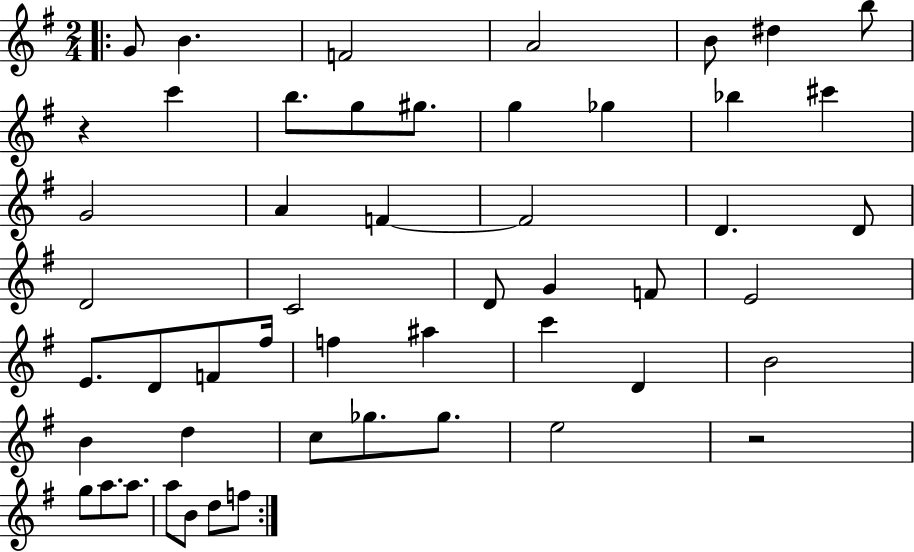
G4/e B4/q. F4/h A4/h B4/e D#5/q B5/e R/q C6/q B5/e. G5/e G#5/e. G5/q Gb5/q Bb5/q C#6/q G4/h A4/q F4/q F4/h D4/q. D4/e D4/h C4/h D4/e G4/q F4/e E4/h E4/e. D4/e F4/e F#5/s F5/q A#5/q C6/q D4/q B4/h B4/q D5/q C5/e Gb5/e. Gb5/e. E5/h R/h G5/e A5/e. A5/e. A5/e B4/e D5/e F5/e